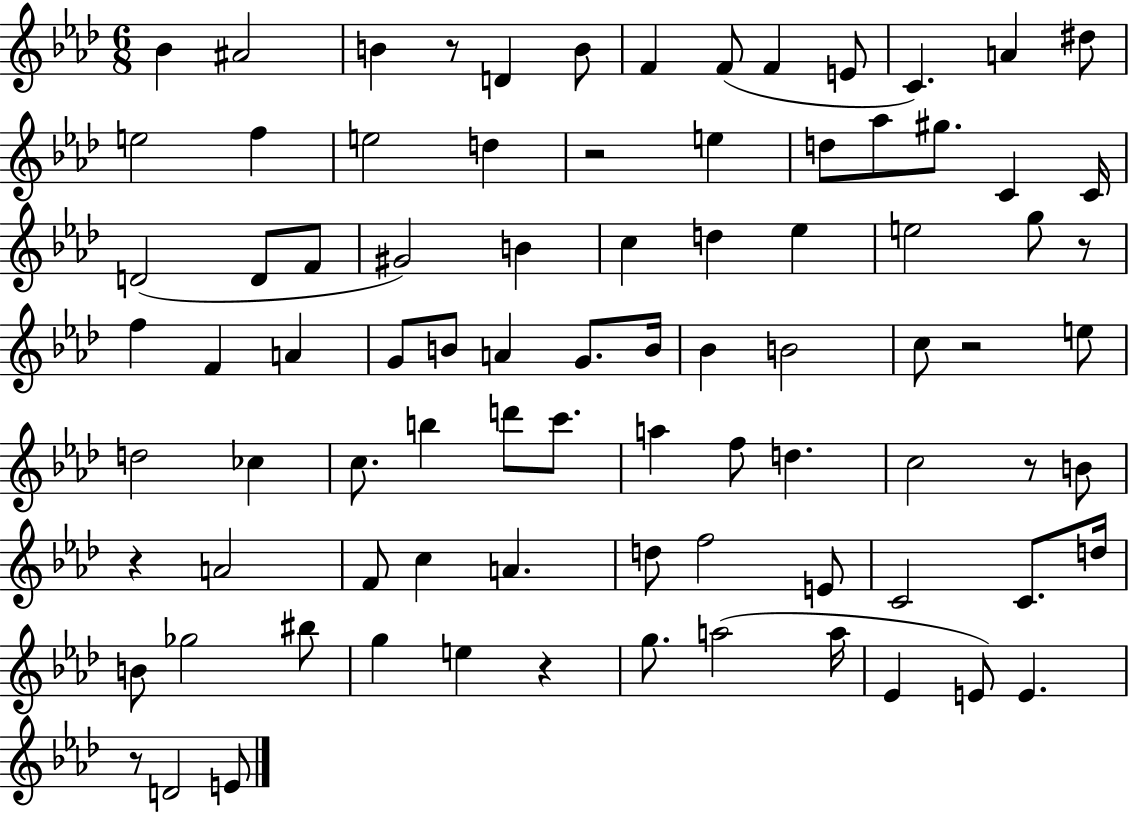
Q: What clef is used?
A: treble